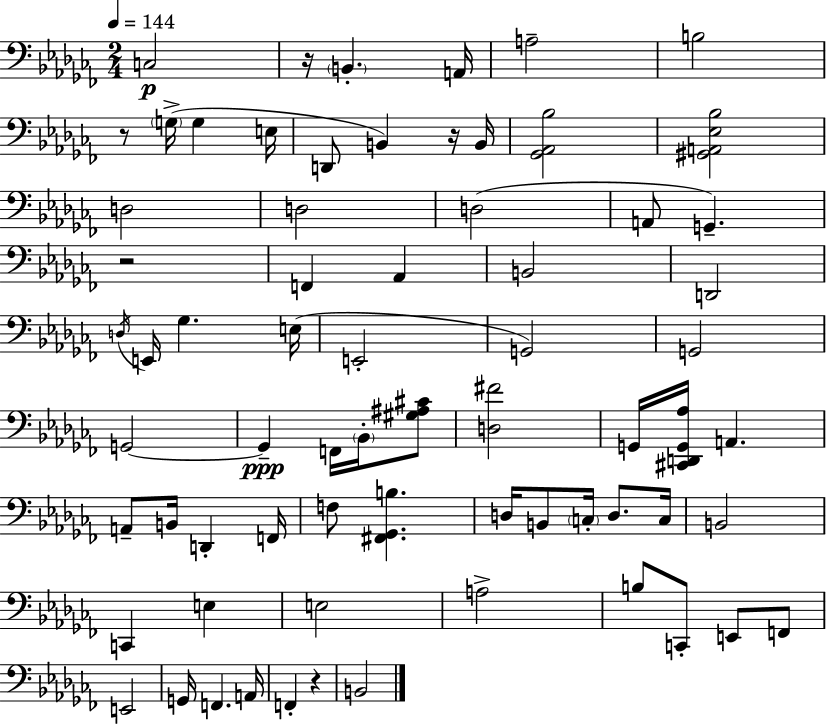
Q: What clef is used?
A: bass